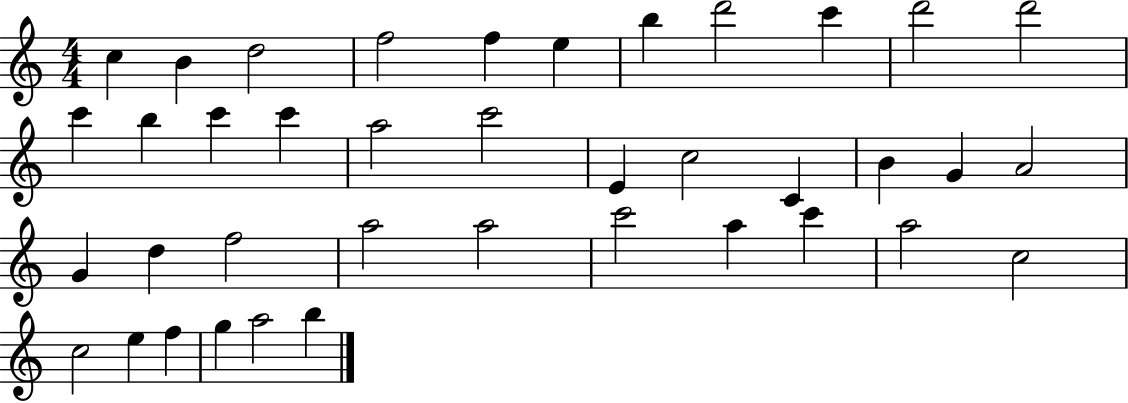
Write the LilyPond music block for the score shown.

{
  \clef treble
  \numericTimeSignature
  \time 4/4
  \key c \major
  c''4 b'4 d''2 | f''2 f''4 e''4 | b''4 d'''2 c'''4 | d'''2 d'''2 | \break c'''4 b''4 c'''4 c'''4 | a''2 c'''2 | e'4 c''2 c'4 | b'4 g'4 a'2 | \break g'4 d''4 f''2 | a''2 a''2 | c'''2 a''4 c'''4 | a''2 c''2 | \break c''2 e''4 f''4 | g''4 a''2 b''4 | \bar "|."
}